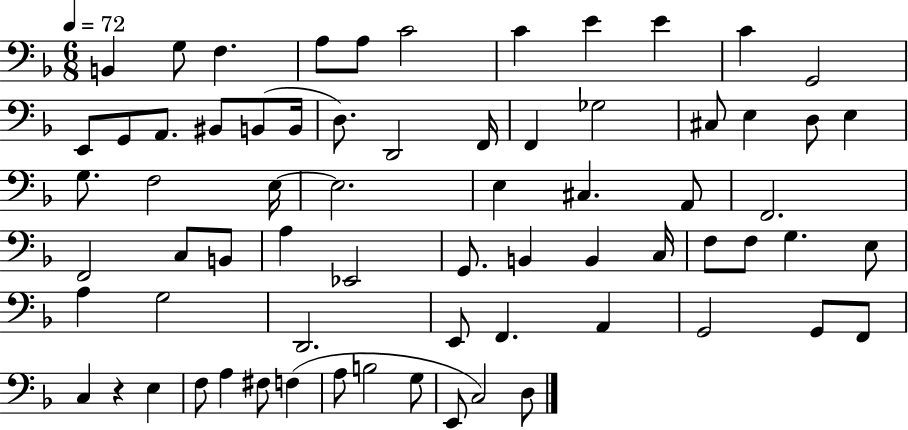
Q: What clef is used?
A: bass